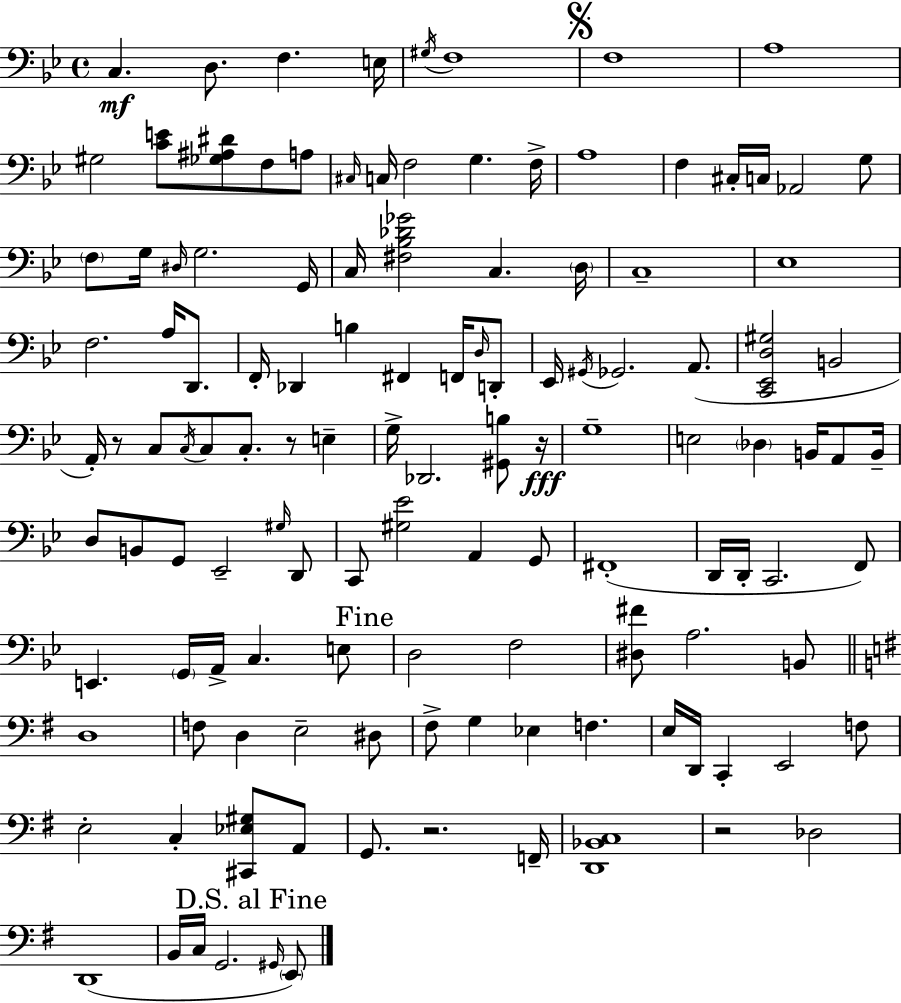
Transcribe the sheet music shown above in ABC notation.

X:1
T:
M:C
L:1/8
K:Gm clef=bass
!mf!C,3 D,3/2 F,3 =E,/2 | {/^G,/2} F,8 !segno!| F,8 | A,8 |
^G,4 [C=E] [_G,^A,^D] F, =A, | {^C,/2} =C,/2 F,4 G,3 !accent!F,/2 | A,8 | F,2 .^C,/2 =C,/2 _A,,4 G, |
F, G,/2 {^D,/2} G,6 G,,/2 | C,/2 [^F,B,_D_G]4 C,3 =D,/2 | !tenuto!C,8 | E,8 |
F,6 A,/2 D,,3/2 | .F,,/2 _D,,2 =B,2 ^F,,2 =F,,/2 {=D,/2} .=D,, | E,,/2 {/^G,,/2} _G,,6 (A,,3/2 | [C,,E,,D,^G,]4 =B,,4 |
.A,,/2) z C, {/C,/2} C, .C,3/2 z !tenuto!=E,2 | !accent!G,/2 _D,,6 [^G,,=B,] !fff!z/2 | !tenuto!G,8 | =E,4 _D,2 =B,,/2 A,, !tenuto!=B,,/2 |
D, =B,, G,, !tenuto!E,,4 {^G,/2} D,, | C,, [^G,E]4 A,,2 =G,, | (.^F,,8 | D,,/2 .D,,/2 C,,6 F,,) |
=E,,3 G,,/2 !accent!A,,/2 C,3 =E, "^Fine"| D,4 F,4 | [^D,^F] A,6 =B,, ||
K:Em clef=bass
D,8 | =F, D,2 !tenuto!E,4 ^D, | !accent!F, G,2 _E,2 =F,3 | E,/2 D,,/2 .C,,2 E,,4 =F, |
.E,4 .C,2 [^C,,_E,^G,] A,, | G,,3/2 z6 !tenuto!=F,,/2 | [D,,_B,,C,]8 | z4 _D,4 |
(D,,8 | B,,/2 C,/2 G,,6 {^G,,/2} E,,) "^D.S. al Fine"|]